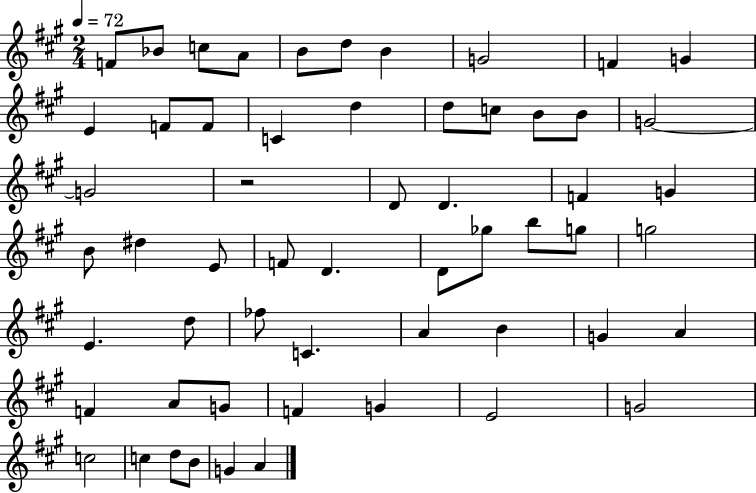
F4/e Bb4/e C5/e A4/e B4/e D5/e B4/q G4/h F4/q G4/q E4/q F4/e F4/e C4/q D5/q D5/e C5/e B4/e B4/e G4/h G4/h R/h D4/e D4/q. F4/q G4/q B4/e D#5/q E4/e F4/e D4/q. D4/e Gb5/e B5/e G5/e G5/h E4/q. D5/e Fb5/e C4/q. A4/q B4/q G4/q A4/q F4/q A4/e G4/e F4/q G4/q E4/h G4/h C5/h C5/q D5/e B4/e G4/q A4/q